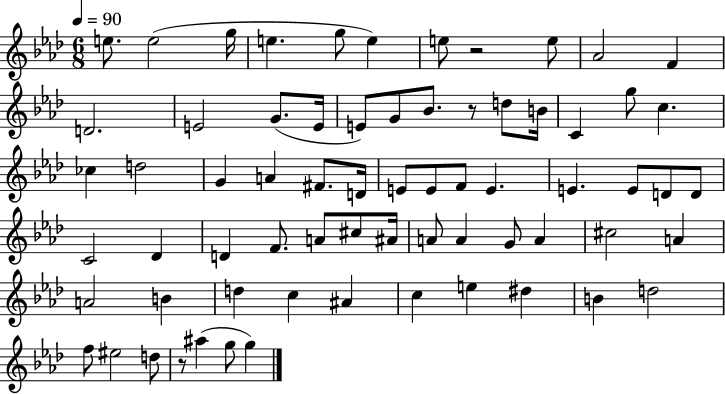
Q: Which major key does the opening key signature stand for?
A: Ab major